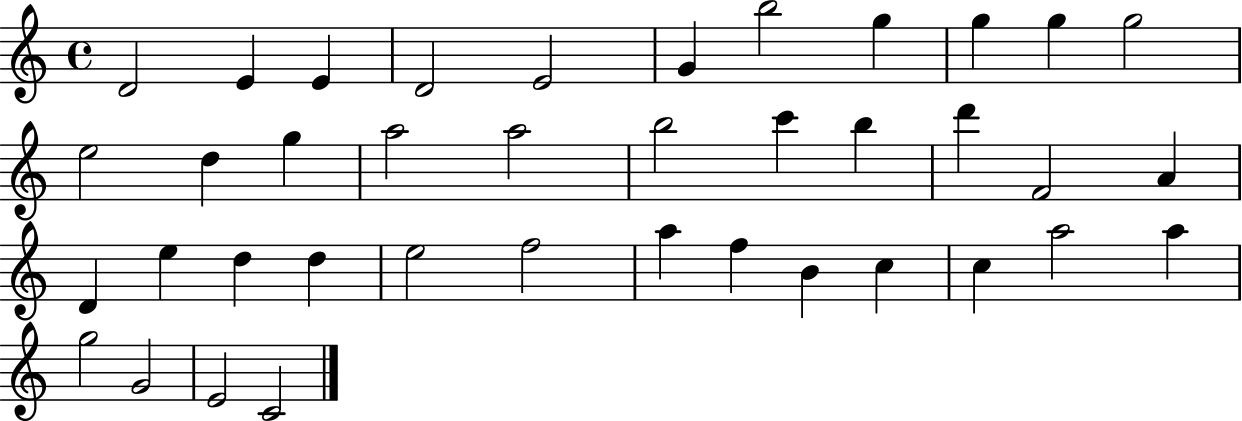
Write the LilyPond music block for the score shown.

{
  \clef treble
  \time 4/4
  \defaultTimeSignature
  \key c \major
  d'2 e'4 e'4 | d'2 e'2 | g'4 b''2 g''4 | g''4 g''4 g''2 | \break e''2 d''4 g''4 | a''2 a''2 | b''2 c'''4 b''4 | d'''4 f'2 a'4 | \break d'4 e''4 d''4 d''4 | e''2 f''2 | a''4 f''4 b'4 c''4 | c''4 a''2 a''4 | \break g''2 g'2 | e'2 c'2 | \bar "|."
}